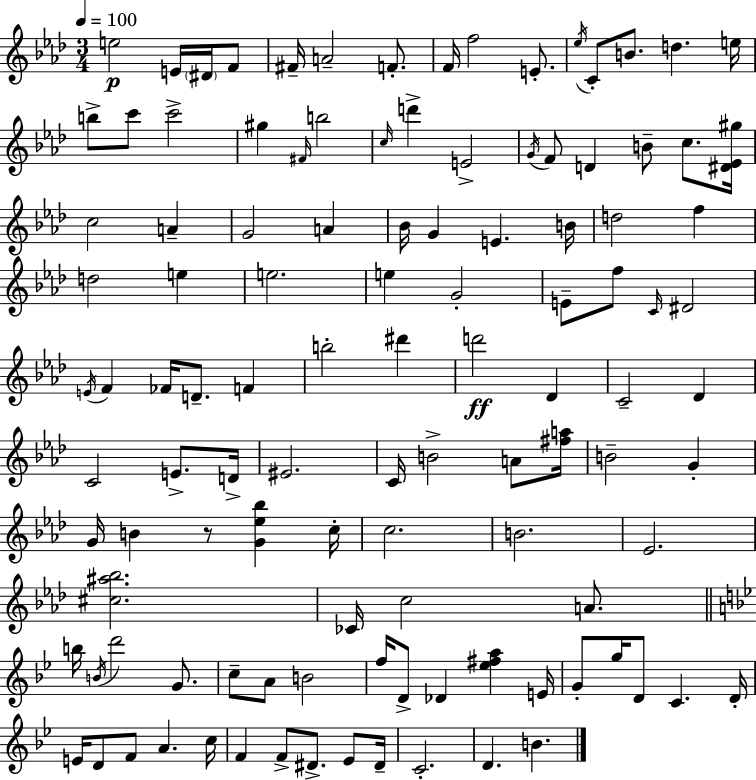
{
  \clef treble
  \numericTimeSignature
  \time 3/4
  \key aes \major
  \tempo 4 = 100
  e''2\p e'16 \parenthesize dis'16 f'8 | fis'16-- a'2-- f'8.-. | f'16 f''2 e'8.-. | \acciaccatura { ees''16 } c'8-. b'8. d''4. e''16 | \break b''8-> c'''8 c'''2-> | gis''4 \grace { fis'16 } b''2 | \grace { c''16 } d'''4-> e'2-> | \acciaccatura { g'16 } f'8 d'4 b'8-- c''8. <dis' ees' gis''>16 | \break c''2 a'4-- | g'2 a'4 | bes'16 g'4 e'4. b'16 | d''2 f''4 | \break d''2 e''4 | e''2. | e''4 g'2-. | e'8-- f''8 \grace { c'16 } dis'2 | \break \acciaccatura { e'16 } f'4 fes'16 d'8.-- f'4 | b''2-. dis'''4 | d'''2\ff des'4 | c'2-- des'4 | \break c'2 e'8.-> d'16-> | eis'2. | c'16 b'2-> a'8 <fis'' a''>16 | b'2-- g'4-. | \break g'16 b'4 r8 <g' ees'' bes''>4 c''16-. | c''2. | b'2. | ees'2. | \break <cis'' ais'' bes''>2. | ces'16 c''2 a'8. | \bar "||" \break \key g \minor b''16 \acciaccatura { b'16 } d'''2 g'8. | c''8-- a'8 b'2 | f''16 d'8-> des'4 <ees'' fis'' a''>4 e'16 | g'8-. g''16 d'8 c'4. d'16-. | \break e'16 d'8 f'8 a'4. c''16 | f'4 f'8-> dis'8.-> ees'8 dis'16-- | c'2.-. | d'4. b'4. | \break \bar "|."
}